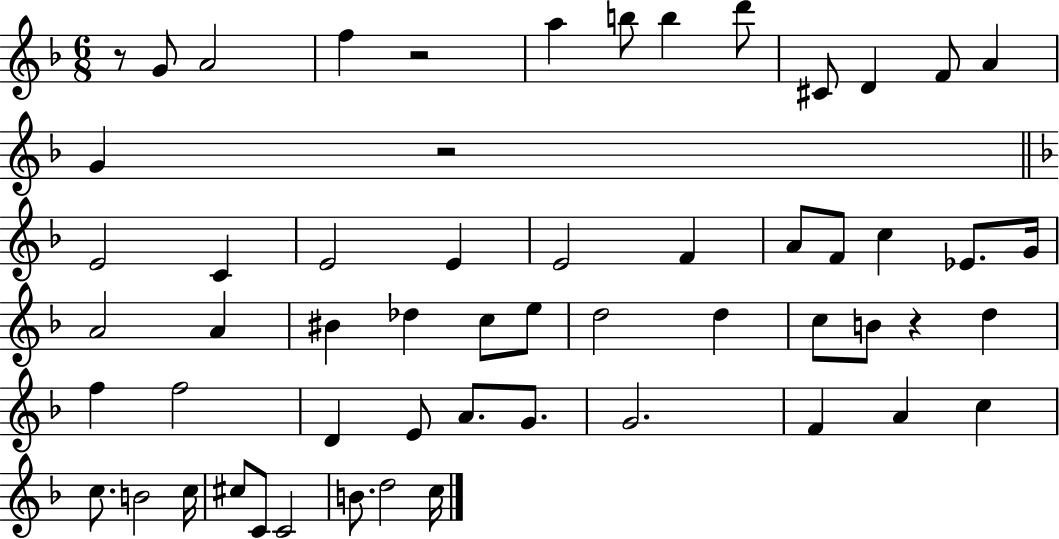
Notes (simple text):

R/e G4/e A4/h F5/q R/h A5/q B5/e B5/q D6/e C#4/e D4/q F4/e A4/q G4/q R/h E4/h C4/q E4/h E4/q E4/h F4/q A4/e F4/e C5/q Eb4/e. G4/s A4/h A4/q B#4/q Db5/q C5/e E5/e D5/h D5/q C5/e B4/e R/q D5/q F5/q F5/h D4/q E4/e A4/e. G4/e. G4/h. F4/q A4/q C5/q C5/e. B4/h C5/s C#5/e C4/e C4/h B4/e. D5/h C5/s